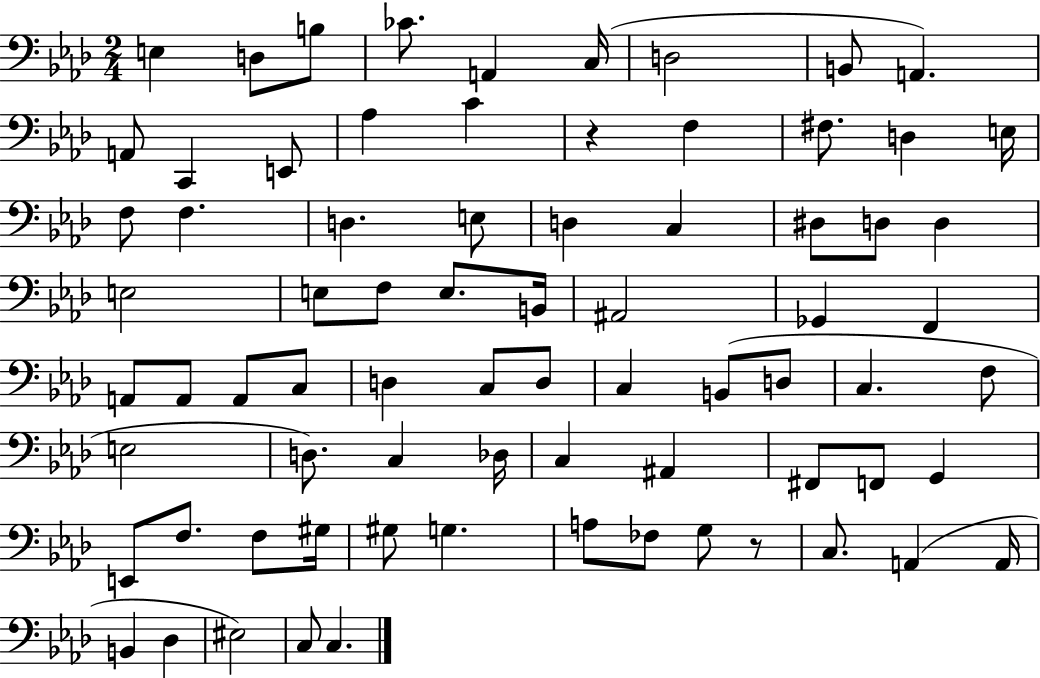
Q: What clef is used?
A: bass